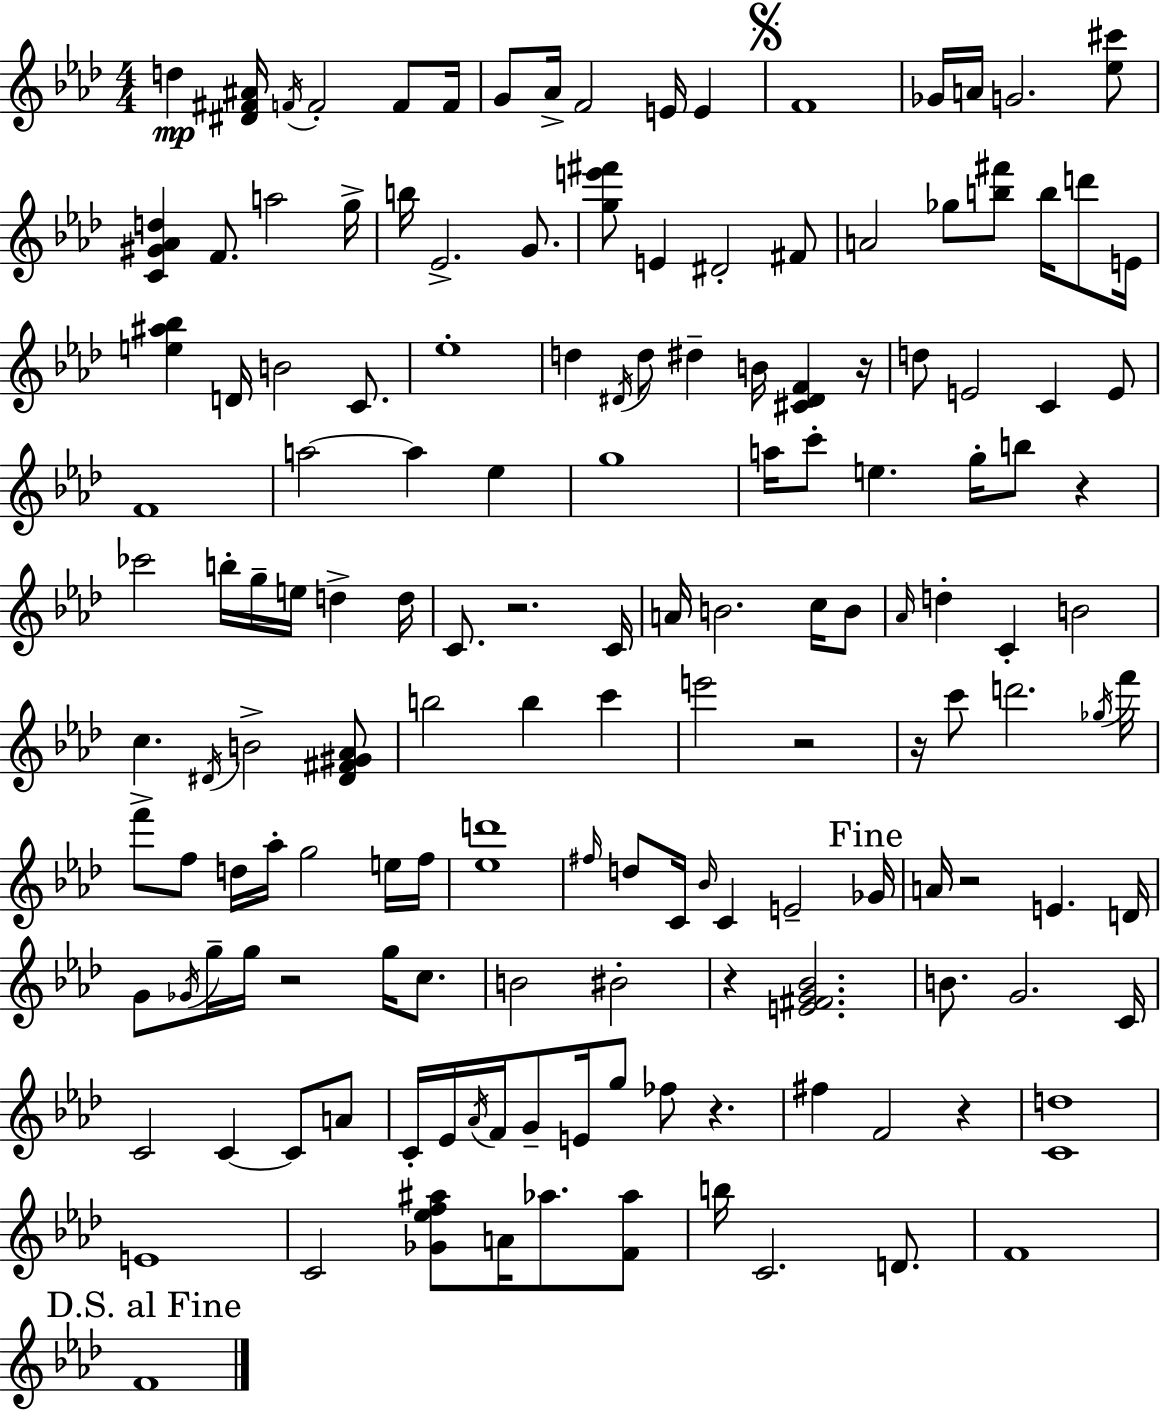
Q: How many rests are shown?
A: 10